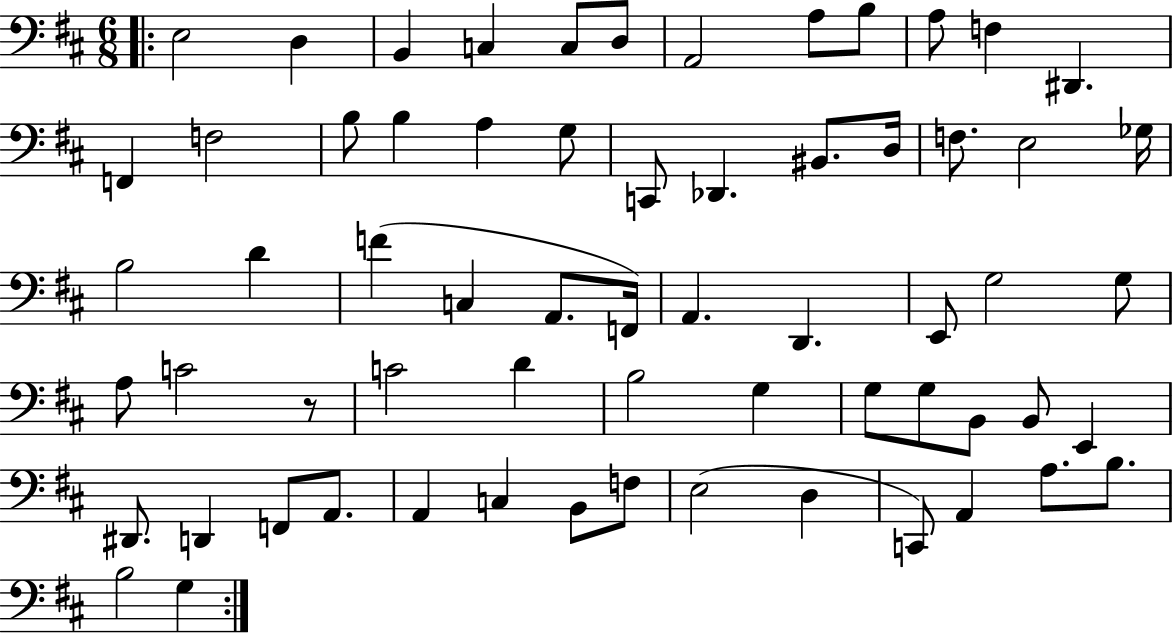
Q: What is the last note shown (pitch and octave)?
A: G3